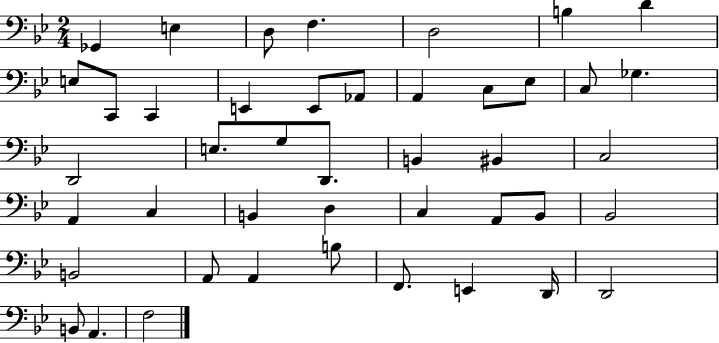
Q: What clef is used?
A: bass